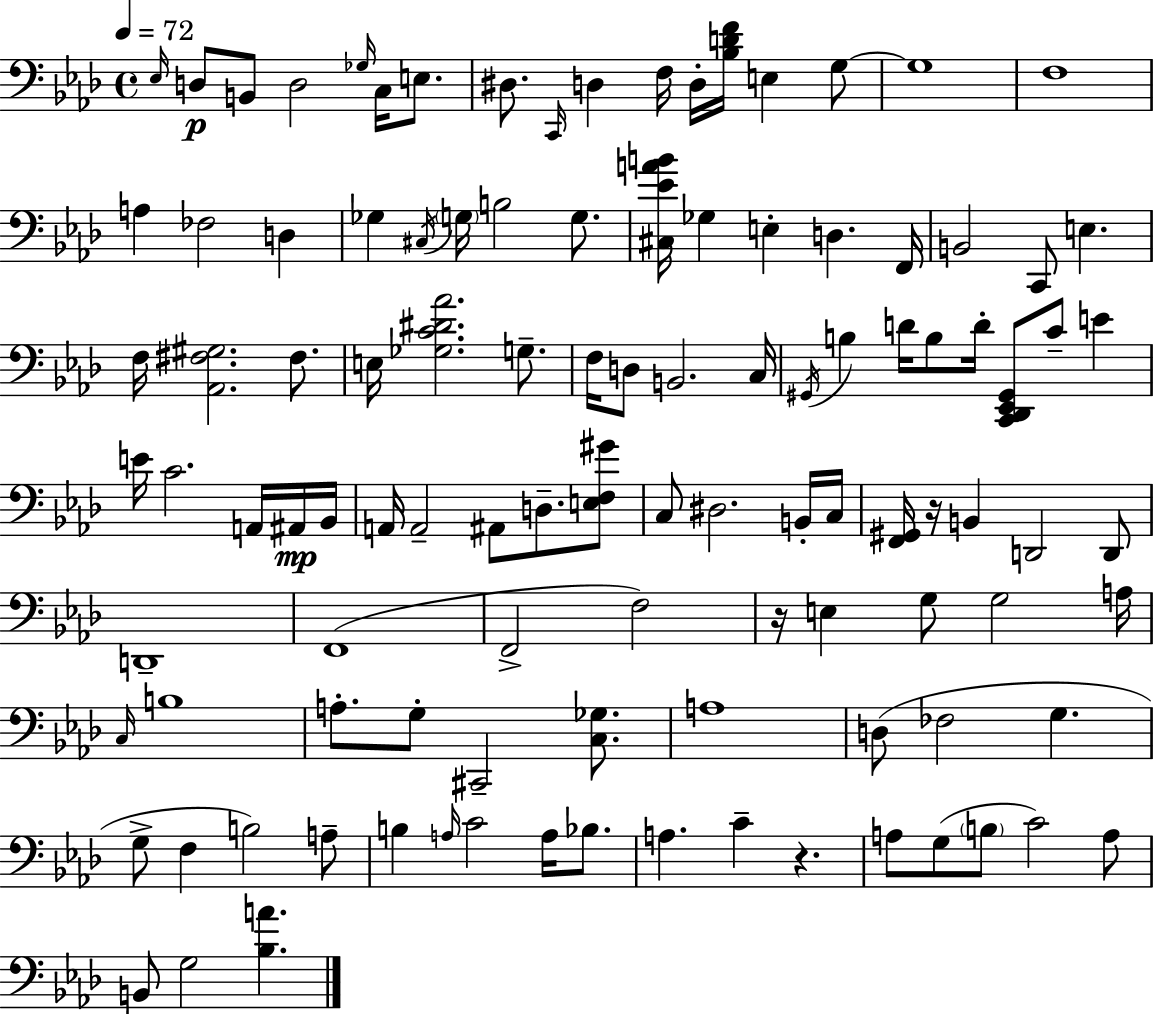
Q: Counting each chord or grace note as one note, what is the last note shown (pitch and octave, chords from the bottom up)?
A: [Bb3,A4]